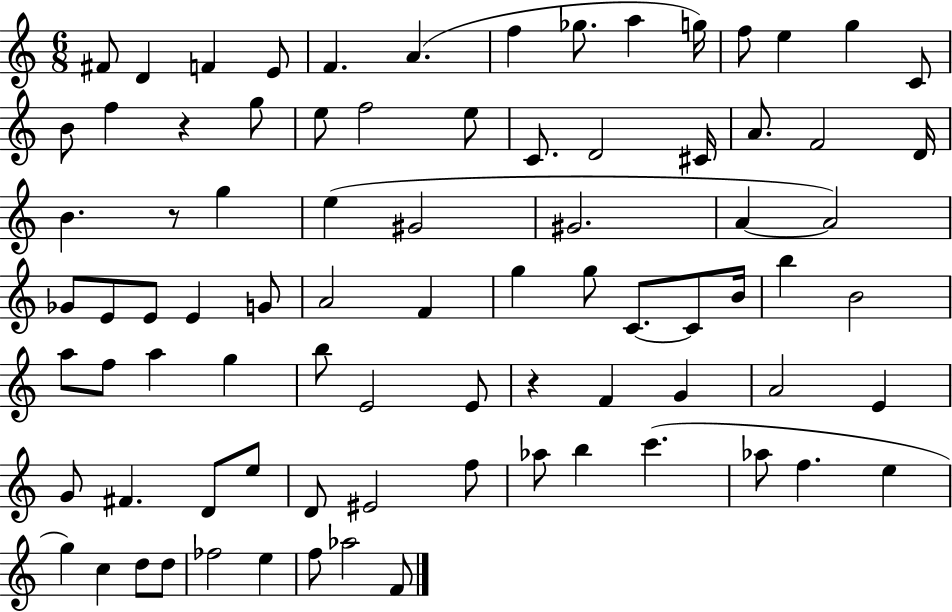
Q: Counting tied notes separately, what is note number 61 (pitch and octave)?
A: D4